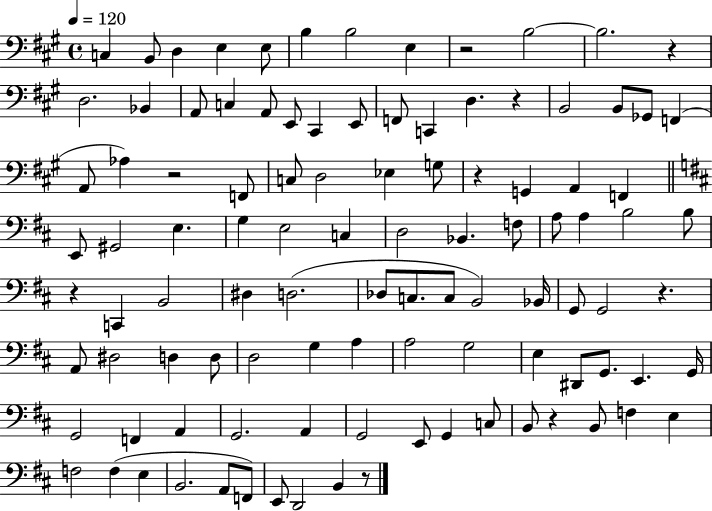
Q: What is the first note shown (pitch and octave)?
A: C3